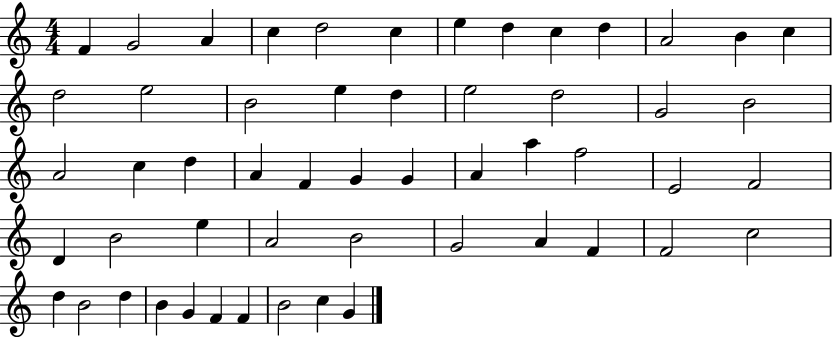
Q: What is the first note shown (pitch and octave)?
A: F4